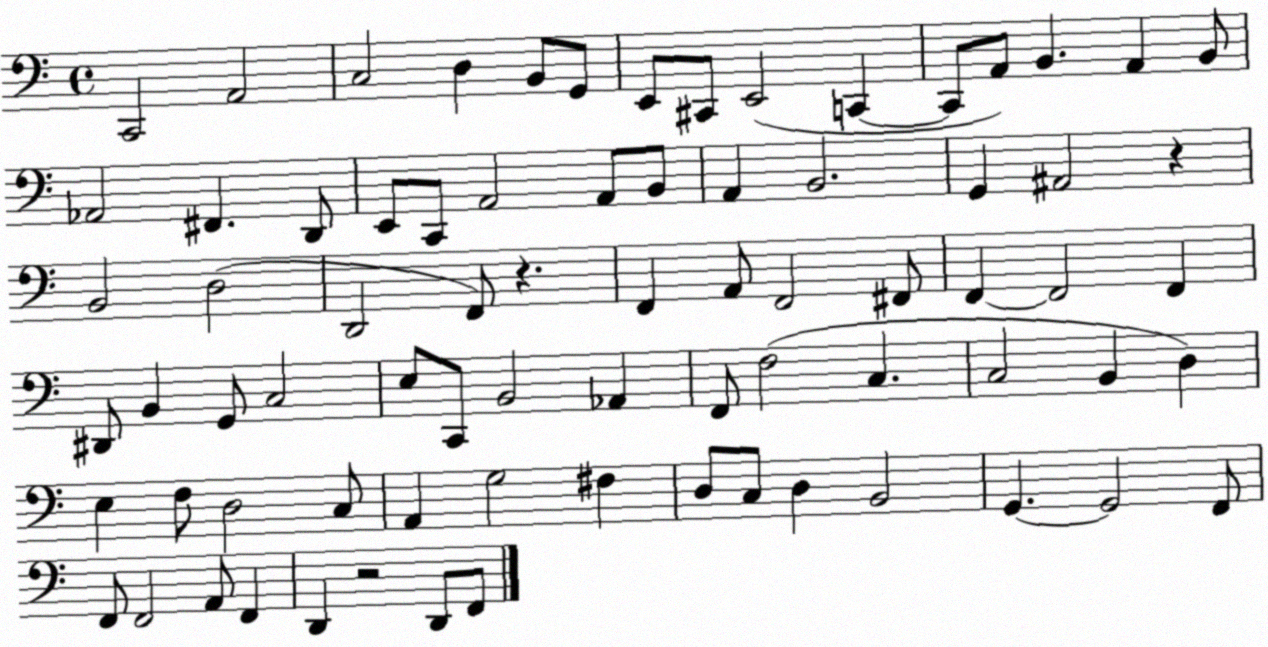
X:1
T:
M:C
L:1/8
K:C clef=bass
C,,4 A,,4 | C,4 D,2 B,, G,, | E,, ^C,, (E,,4 =C,,2- | C,, A,,) B,,3 A,,2 B,, |
_A,,4 ^F,,3 D,, | E,, C,, A,,4 A,, B,, | A,,2 B,,6 | G,,2 ^A,,4 z2 |
B,,4 (D,4 | D,,4 F,,) z3 | F,,2 A,, F,,4 ^F,, | F,,2- F,,4 F,,2 |
^D,, B,,2 G,, C,4 | E, C,, B,,4 _A,,2 | F,, (F,4 C,3 | C,4 B,,2 D,2) |
E,2 F, D,4 C, | A,,2 G,4 ^F,2 | D, C, D,2 B,,4 | G,,3- G,,4 F,, |
F,, F,,4 A,, F,,2 | D,,2 z4 D,, F,, |]